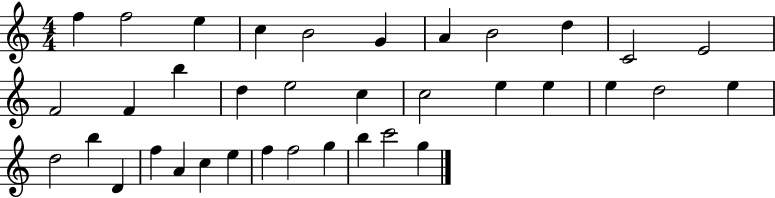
X:1
T:
M:4/4
L:1/8
K:C
f2 f4 e2 | c2 B4 G2 | A2 B4 d2 | C4 E4 |
F4 F2 b2 | d2 e4 c2 | c4 e2 e2 | e2 d4 e2 |
d4 b2 D2 | f2 A2 c2 e2 | f2 f4 g2 | b2 c'4 g2 |]